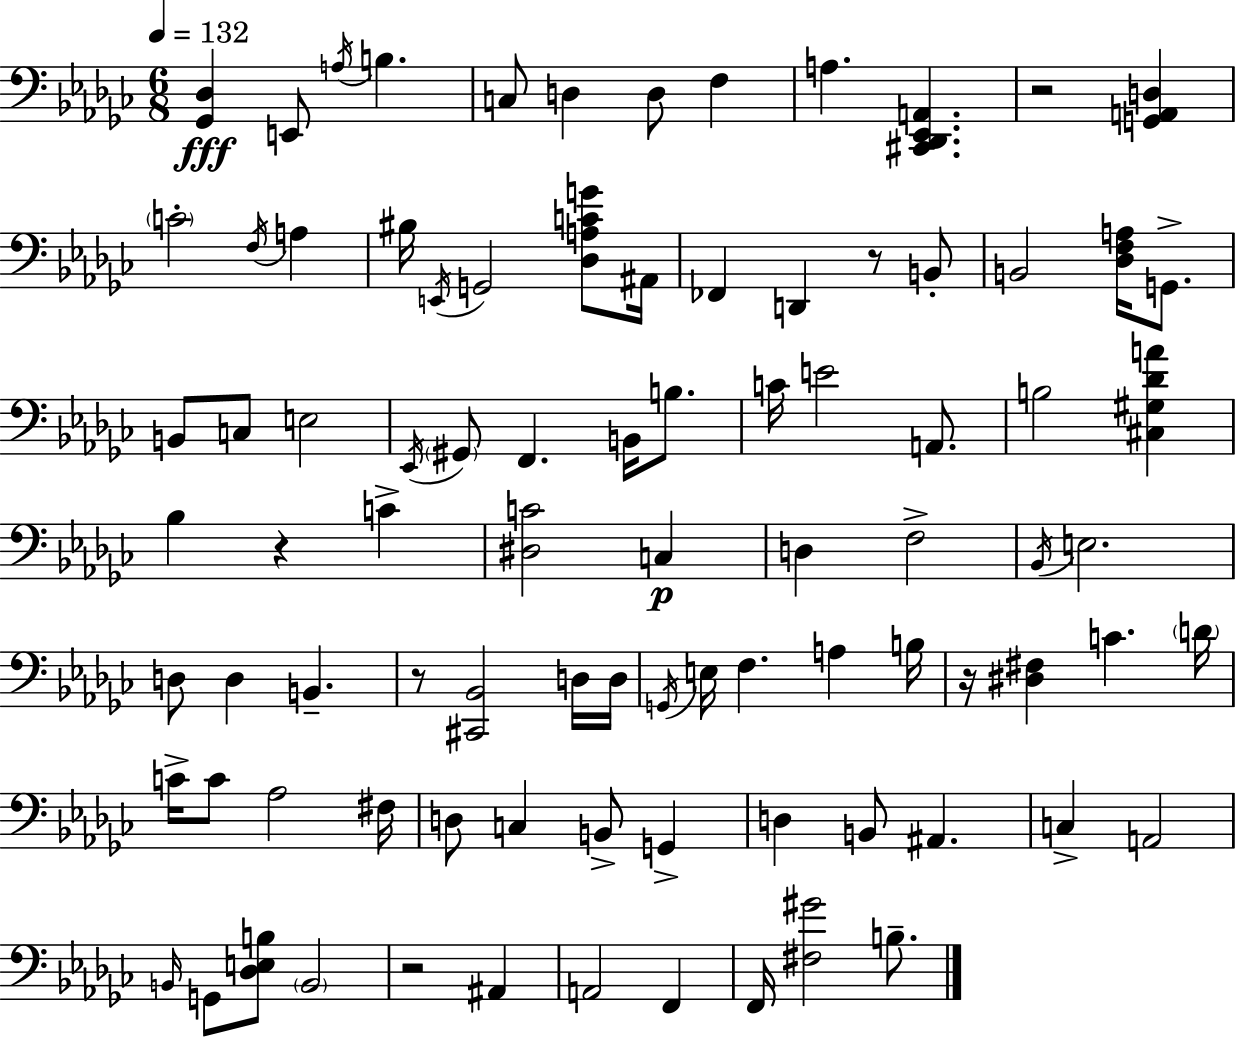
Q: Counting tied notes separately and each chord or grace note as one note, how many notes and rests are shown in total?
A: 89